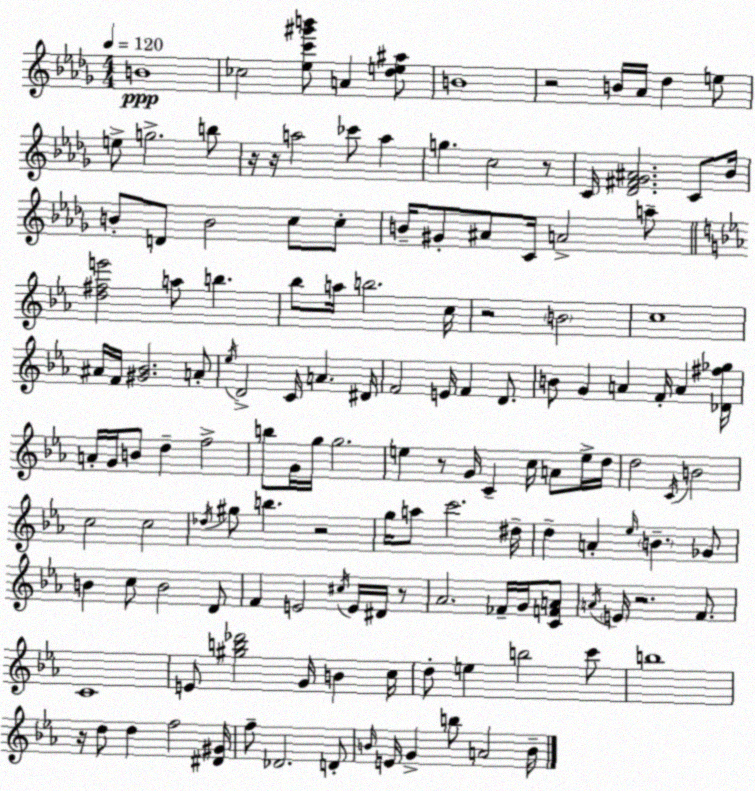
X:1
T:
M:4/4
L:1/8
Q:1/4=120
K:Bbm
!ppp!=B8 | _c4 [e=c'^g'=b'] =A2 [d=e^a] | =B8 | z4 =B/2 A/2 d2 =e |
!accent!=e !accent!=g6 =b | z/2 z/2 =a4 _c' =a2 | =g3 c4 z | C/2 [D^FG^A]6 C B/2 |
.=B =D =B4 c .c | !tenuto!=B/2 .^G ^A C/2 !accent!=A4 !tenuto!=a ||
K:Eb
[d^f=e']4 =a =b3 | b =a/2 =b6 c/2 | z4 =B4 | c8 |
^A/2 F/2 [^GB]6 .=A | {/e/2} !accent!D4 C/2 =A3 ^D/2 | F4 =E/2 F2 D3/2 | =B G2 =A2 .F/2 =A2 [_D^f_g]/2 |
.=A/2 G/2 =B !tenuto!d2 !accent!f4 | =b G/2 g/2 g6 | =e2 z G/2 !tenuto!C2 c/2 =A !accent!=e/2 d/2 | d4 {/C/2} =B4 |
c4 c4 | {/_d/2} ^g =b3 z4 | g/2 =a c'6 !tenuto!^d/2 | !tenuto!d2 .=A2 {e/2} !tenuto!=B3 _G |
=B2 c =B4 D | F2 =E4 {/^c/2} =E/2 ^D/2 z | A6 !tenuto!_F/2 G/2 [C=F=A] | {/=A/2} =E/2 z6 F3/2 |
C8 | =E [^g=b_d']4 =G/2 =B2 c/2 | .d =e2 =b4 c' | =b8 |
z/2 d d2 f4 [^D^G]/2 | !tenuto!f _D6 .=D | {=B/2} =E/2 !accent!G2 =b =A4 !tenuto!=B/2 |]